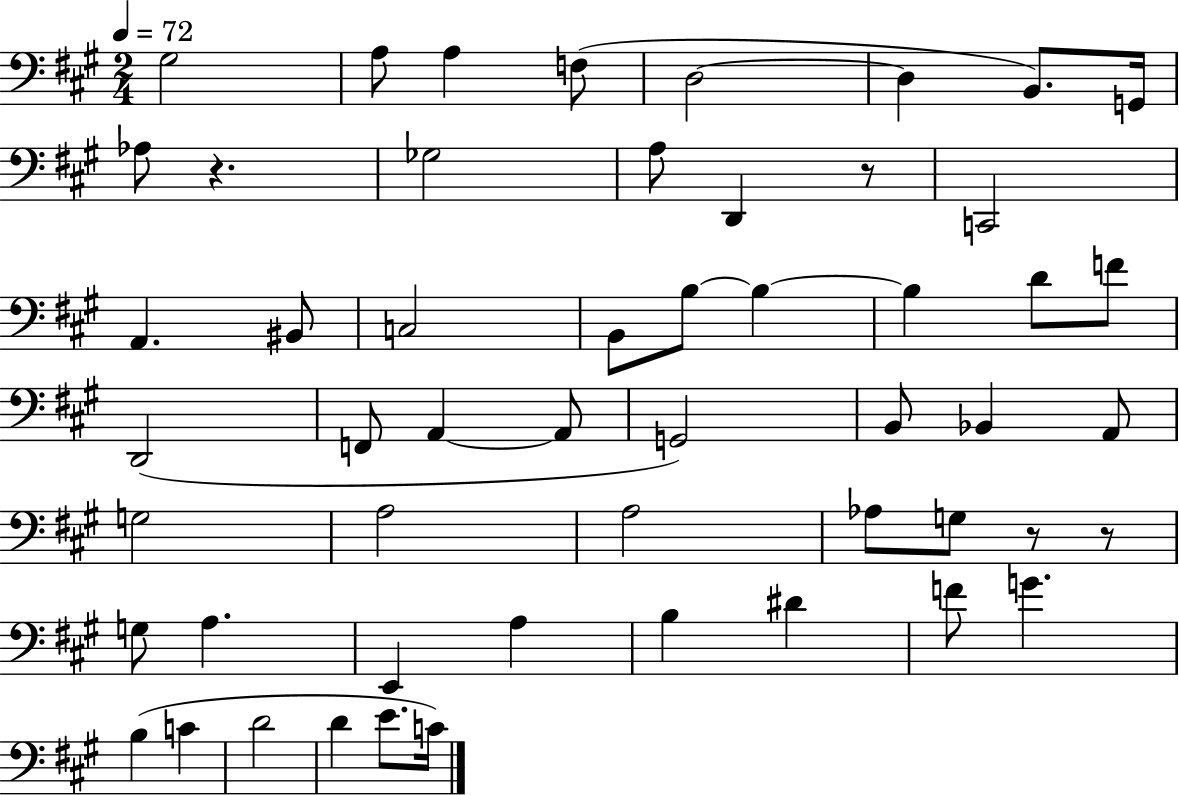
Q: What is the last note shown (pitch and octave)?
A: C4